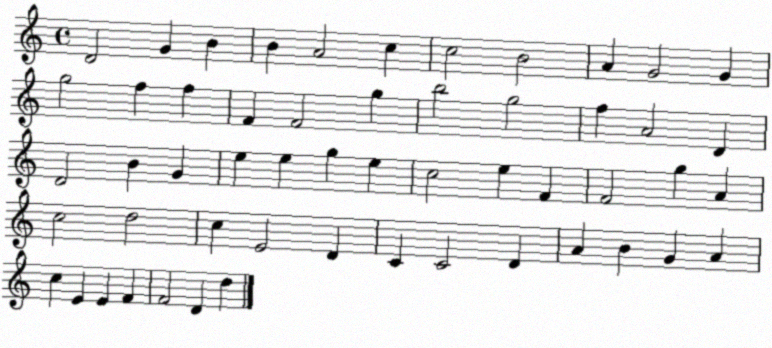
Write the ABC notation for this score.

X:1
T:
M:C
L:1/8
K:C
D4 G2 B2 | B2 A4 c2 | c4 B4 | A2 G4 G2 |
g4 f2 f2 | F2 F4 g2 | b4 g4 | f2 A4 D2 |
D4 B2 G2 | e2 e2 g2 e2 | c4 e2 F2 | F4 g2 A2 |
c4 d4 | c2 E4 D2 | C2 C4 D2 | A2 B2 G2 A2 |
c2 E2 E2 F2 | F4 D2 d2 |]